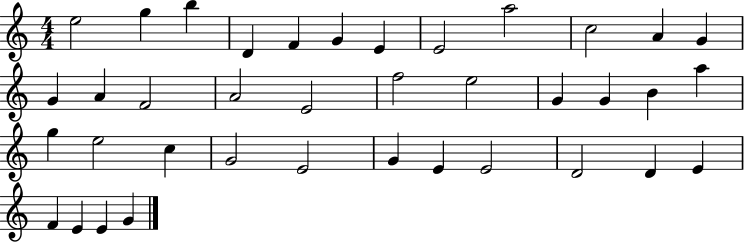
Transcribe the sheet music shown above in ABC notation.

X:1
T:
M:4/4
L:1/8
K:C
e4 g2 b2 | D2 F2 G2 E2 | E4 a4 | c4 A2 G2 |
G2 A2 F4 | A4 E4 | f4 e4 | G2 G2 B2 a2 |
g2 e4 c2 | G4 E4 | G2 E2 E4 | D4 D2 E2 |
F2 E2 E2 G2 |]